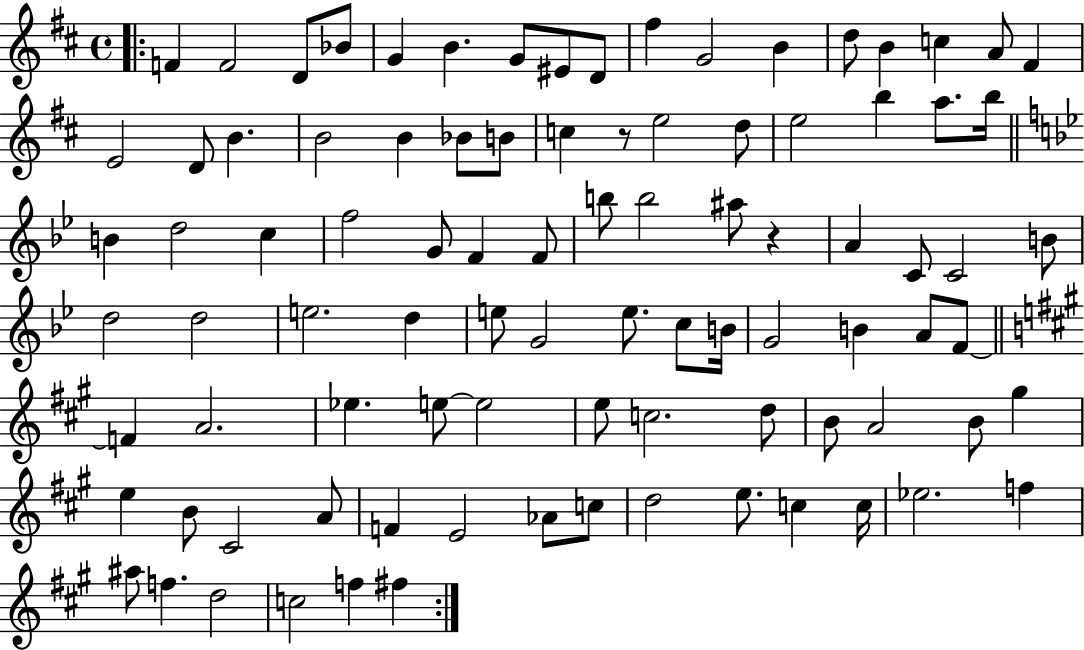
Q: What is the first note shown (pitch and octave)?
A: F4